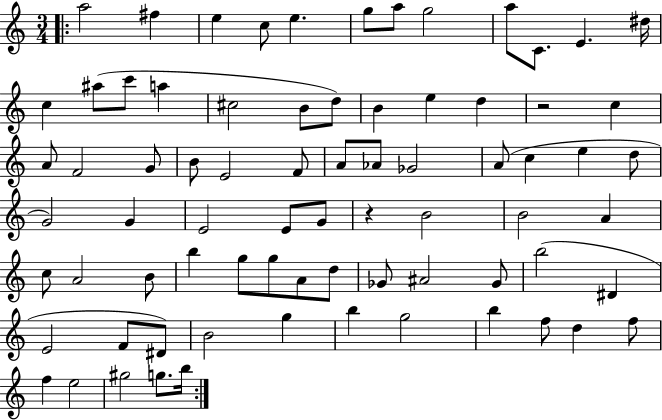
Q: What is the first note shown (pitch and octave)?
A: A5